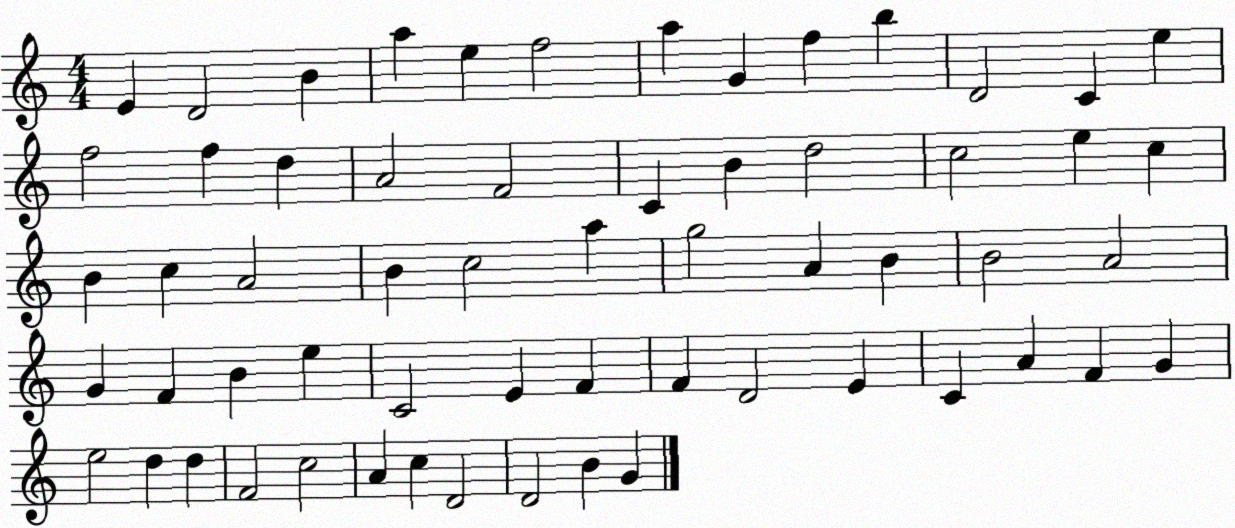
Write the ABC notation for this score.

X:1
T:
M:4/4
L:1/8
K:C
E2 D4 B2 | a2 e2 f4 | a2 G2 f2 b2 | D4 C2 e2 |
f4 f2 d2 | A4 F4 | C2 B2 d4 | c4 e2 c2 |
B2 c2 A4 | B2 c4 a2 | g4 A2 B2 | B4 A4 |
G2 F2 B2 e2 | C4 E2 F2 | F2 D4 E2 | C2 A2 F2 G2 |
e4 d2 d2 | F4 c4 | A2 c2 D4 | D4 B2 G2 |]